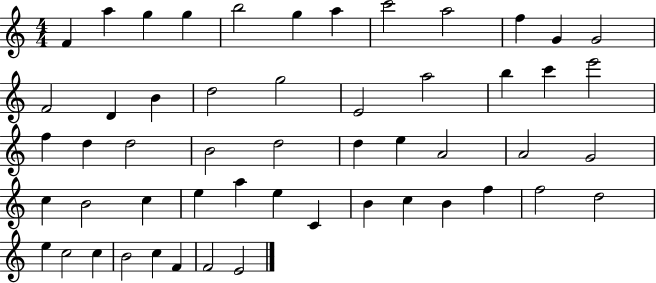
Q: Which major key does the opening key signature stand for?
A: C major